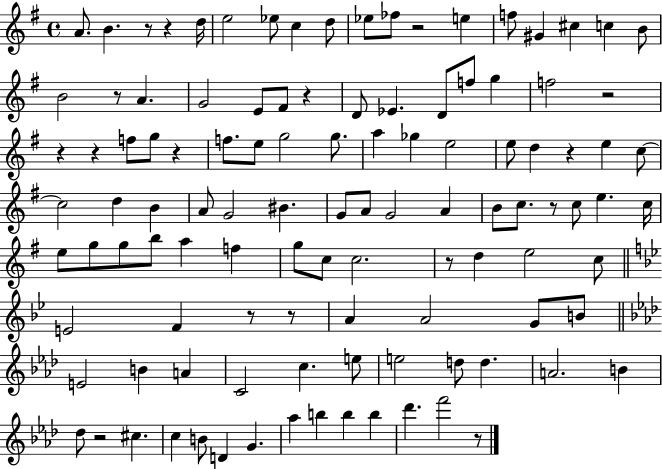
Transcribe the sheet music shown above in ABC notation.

X:1
T:
M:C
L:1/8
K:G
A3/2 B3 z z2 d/2 | e4 _e c2 d | _e _f z4 =e2 | =f ^G2 ^c2 =c2 B |
B4 z A3 | G4 E F z2 | D _E3 D =f g2 | =f4 z4 |
z2 z2 =f g z2 | =f3/2 e g4 g3/2 | a2 _g2 e4 | e d2 z2 e2 c- |
c4 d2 B2 | A G4 ^B3 | G A G4 A2 | B c3/2 z c e3 c/2 |
e g g b a2 =f2 | g c c6 | z d2 e4 c ||
K:Bb
=E4 F2 z z | A2 A4 G =B ||
K:Ab
=E4 =B2 =A2 | C4 c3 =e | =e4 =d =d3 | =A6 =B2 |
d z4 ^c3 | c2 =B =D2 G3 | a2 =b2 =b2 =b2 | d'3 f'4 z |]